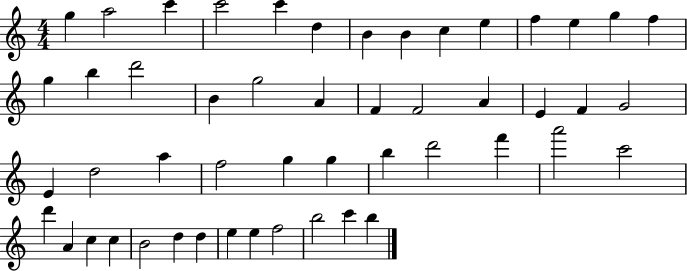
G5/q A5/h C6/q C6/h C6/q D5/q B4/q B4/q C5/q E5/q F5/q E5/q G5/q F5/q G5/q B5/q D6/h B4/q G5/h A4/q F4/q F4/h A4/q E4/q F4/q G4/h E4/q D5/h A5/q F5/h G5/q G5/q B5/q D6/h F6/q A6/h C6/h D6/q A4/q C5/q C5/q B4/h D5/q D5/q E5/q E5/q F5/h B5/h C6/q B5/q